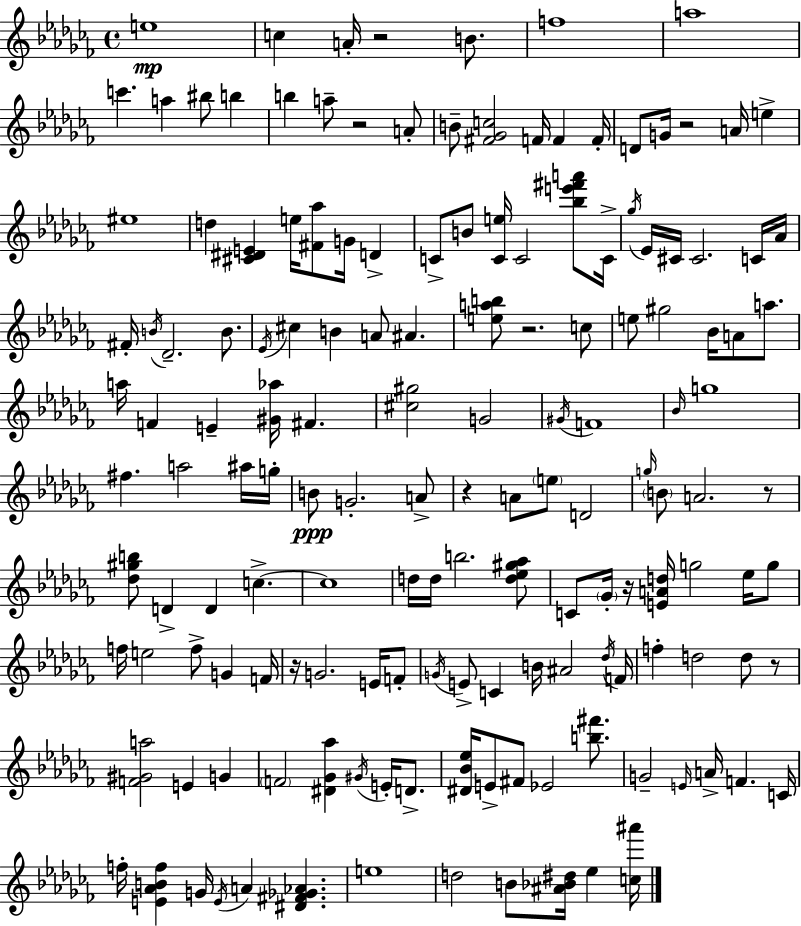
E5/w C5/q A4/s R/h B4/e. F5/w A5/w C6/q. A5/q B#5/e B5/q B5/q A5/e R/h A4/e B4/e [F#4,Gb4,C5]/h F4/s F4/q F4/s D4/e G4/s R/h A4/s E5/q E#5/w D5/q [C#4,D#4,E4]/q E5/s [F#4,Ab5]/e G4/s D4/q C4/e B4/e [C4,E5]/s C4/h [Bb5,E6,F#6,A6]/e C4/s {Gb5/s} Eb4/s C#4/s C#4/h. C4/s Ab4/s F#4/s {B4/s} Db4/h. B4/e. {Eb4/s} C#5/q B4/q A4/e A#4/q. [E5,A5,B5]/e R/h. C5/e E5/e G#5/h Bb4/s A4/e A5/e. A5/s F4/q E4/q [G#4,Ab5]/s F#4/q. [C#5,G#5]/h G4/h {G#4/s} F4/w {Bb4/s} G5/w F#5/q. A5/h A#5/s G5/s B4/e G4/h. A4/e R/q A4/e E5/e D4/h {G5/s} B4/e A4/h. R/e [Db5,G#5,B5]/e D4/q D4/q C5/q. C5/w D5/s D5/s B5/h. [D5,Eb5,G#5,Ab5]/e C4/e Gb4/s R/s [E4,A4,D5]/s G5/h Eb5/s G5/e F5/s E5/h F5/e G4/q F4/s R/s G4/h. E4/s F4/e {G4/s} E4/e C4/q B4/s A#4/h {Db5/s} F4/s F5/q D5/h D5/e R/e [F4,G#4,A5]/h E4/q G4/q F4/h [D#4,Gb4,Ab5]/q {G#4/s} E4/s D4/e. [D#4,Bb4,Eb5]/s E4/e F#4/e Eb4/h [B5,F#6]/e. G4/h {E4/s} A4/s F4/q. C4/s F5/s [E4,Ab4,B4,F5]/q G4/s {E4/s} A4/q [D#4,F#4,Gb4,Ab4]/q. E5/w D5/h B4/e [A#4,Bb4,D#5]/s Eb5/q [C5,A#6]/s